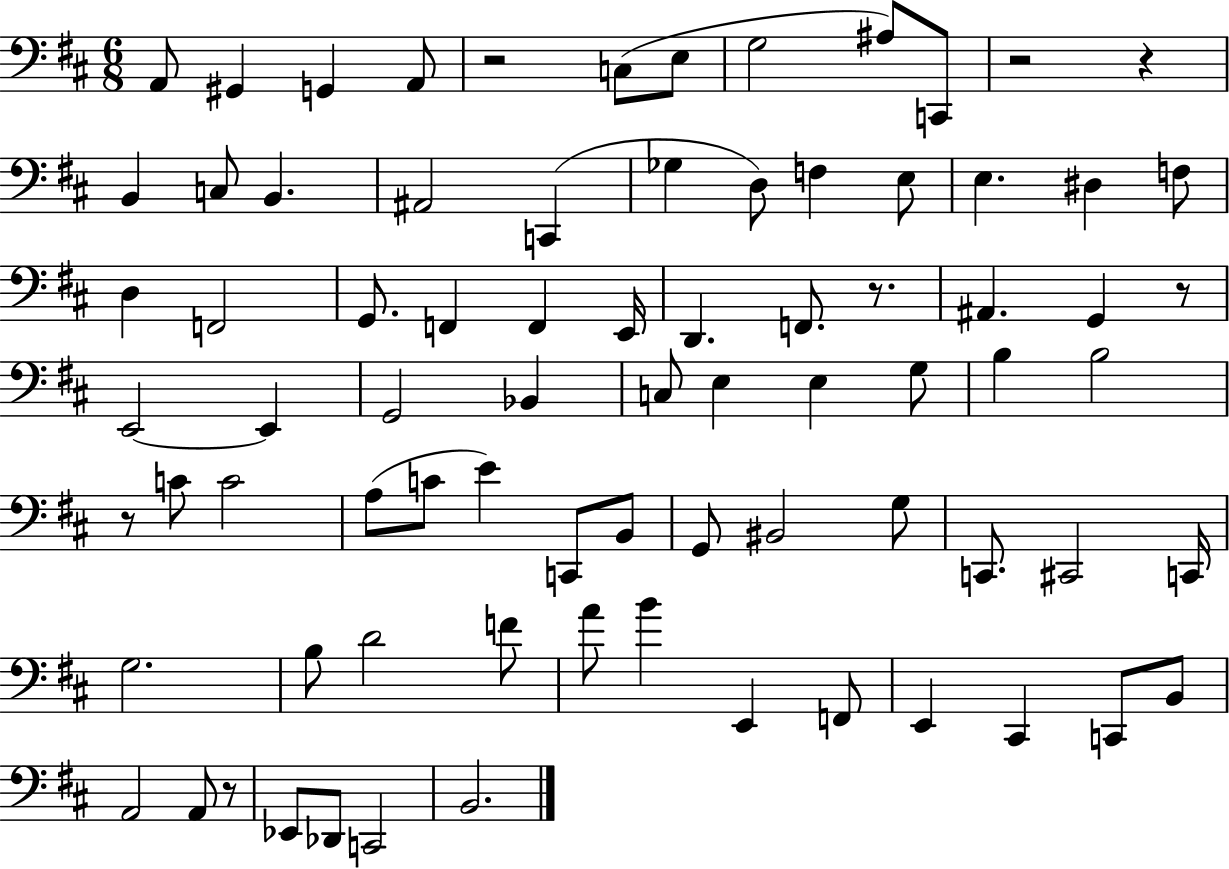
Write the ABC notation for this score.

X:1
T:
M:6/8
L:1/8
K:D clef=bass
A,, ^G,,2 =G,,2 A,, | z4 (=C, E, | G,4 ^A,) =C,, | z4 z2 |
B,,2 =C, B,,3 | ^A,,4 (=C,,2 | _G,2 D,) =F,2 E, | E,3 ^D,2 =F, |
D,2 =F,,4 | G,,3/2 =F,,2 =F,,2 E,,/2 | D,,3 =F,,3/2 z3/2 | ^A,,3 G,,2 z |
E,,4- E,,2 | G,,4 _B,,2 | =C, E,2 E,2 G, | B,2 B,4 |
z =C =C4 | (A, =C E2) =C,, B,, | G,, ^B,,4 G, | =C,,3/2 ^C,,4 =C,,/2 |
G,6 | B, D4 =F | A B2 E,,2 =F,, | E,,2 C,,2 =C,, B,, |
A,,4 A,, z | _E,, _D,, =C,,4 | B,,6 |]